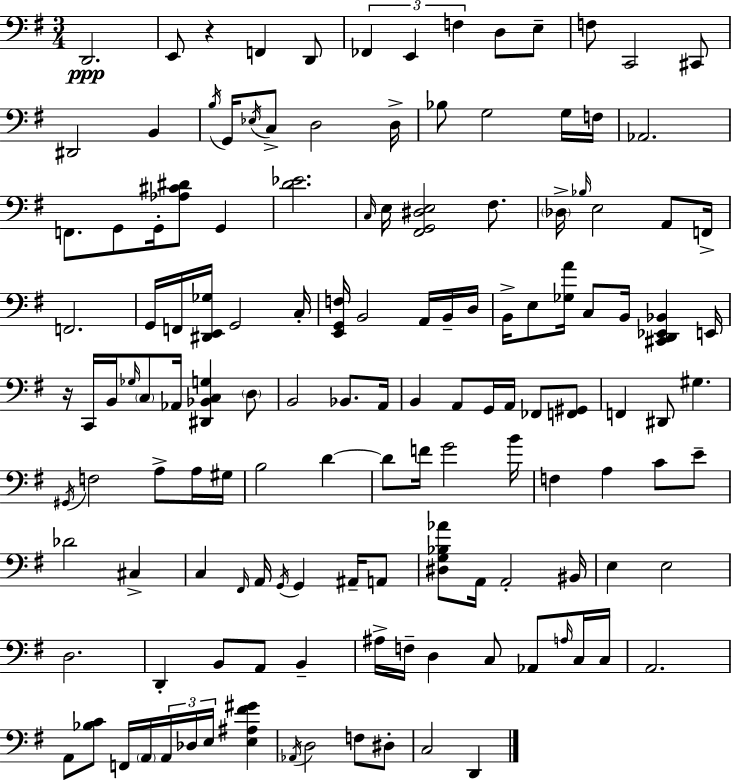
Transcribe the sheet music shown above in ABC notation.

X:1
T:
M:3/4
L:1/8
K:Em clef=bass
!ppp!D,,6 | E,, z2 =F,,2 D,, | (3_F,,2 E,,2 =F,2 D, !tenuto!E, | =F, C,,4 ^C,, |
^D,,4 B,,2 | {/B,/2} G,,/2 {/_E,/2} !accent!C, D,4 !accent!D,/2 | _B, G,4 G,/2 =F,/2 | _A,,6 |
=F,,3/2 G,, .G,,/2 [_A,^C^D] G,,2 | [D_E]6 | {C,/2} E,/2 [F,,G,,^D,E,]4 F,3/2 | !accent!_D,/2 {_B,/2} E,4 A,, !accent!=F,,/2 |
=F,,6 | G,,/2 =F,,/2 [^D,,E,,_G,]/2 =G,,4 .C,/2 | [E,,G,,=F,]/2 B,,4 A,,/2 !tenuto!B,,/2 D,/2 | !accent!B,,/2 E, [_G,A]/2 C, B,,/2 [^C,,D,,_E,,_B,,]2 =E,,/2 |
z/2 C,,/2 B,,/2 {_G,/2} C, _A,,/2 [^D,,_B,,C,=G,]2 =D, | B,,4 _B,,3/2 A,,/2 | B,,2 A,, G,,/2 A,,/2 _F,, [=F,,^G,,] | =F,,2 ^D,, ^G,3 |
{/^G,,/2} =F,4 !accent!A, A,/2 ^G,/2 | B,4 D2- | D =F/2 G4 B/2 | =F,2 A,2 C !tenuto!E |
_D4 !accent!^C,2 | C,2 {F,,/2} A,,/2 {/G,,/2} G,,2 !tenuto!^A,,/2 =A,, | [^D,G,_B,_A] =A,,/2 .=A,,4 ^B,,/2 | E,2 E,4 |
D,6 | .D,,2 B,, A,, !tenuto!B,,2 | !accent!^A,/2 !tenuto!=F,/2 D,2 C, _A,, {=A,/2} C,/2 C,/2 | A,,6 |
A,, [_B,C] =F,,/2 A,,/2 (3A,,/2 _D,/2 E,/2 [E,^A,^F^G]2 | {/_A,,/2} D,4 =F, .^D, | C,4 D,,2 |]